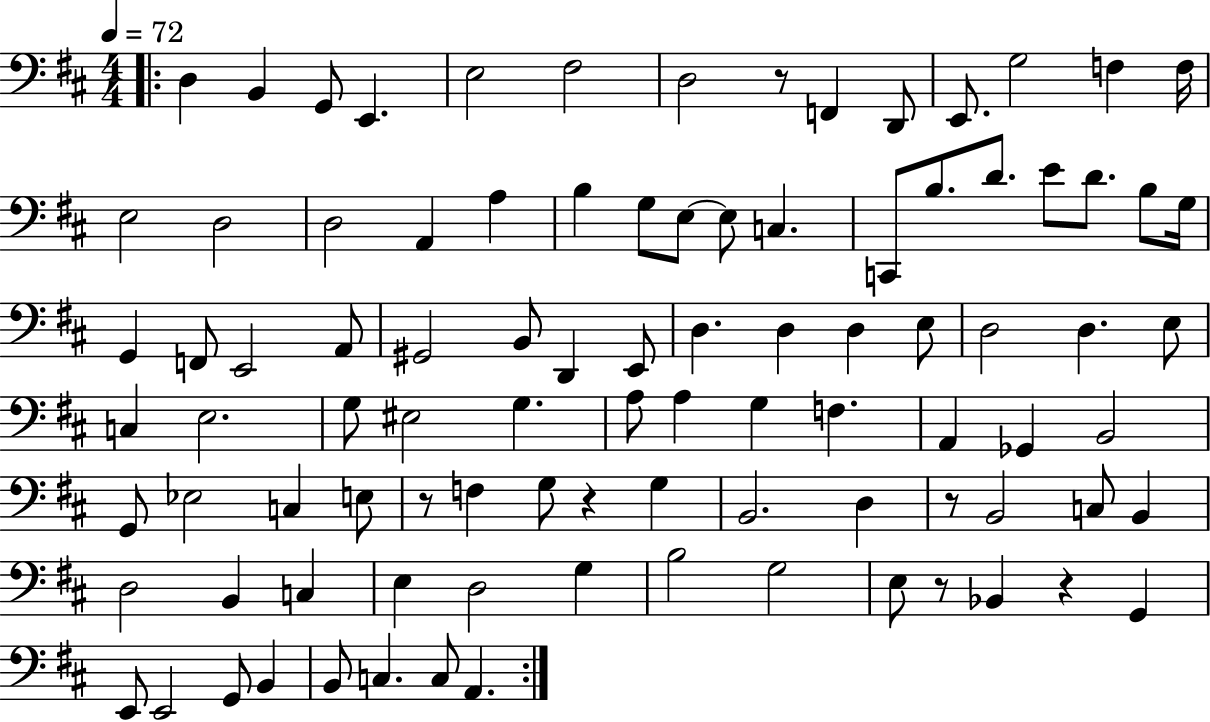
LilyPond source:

{
  \clef bass
  \numericTimeSignature
  \time 4/4
  \key d \major
  \tempo 4 = 72
  \repeat volta 2 { \bar ".|:" d4 b,4 g,8 e,4. | e2 fis2 | d2 r8 f,4 d,8 | e,8. g2 f4 f16 | \break e2 d2 | d2 a,4 a4 | b4 g8 e8~ e8 c4. | c,8 b8. d'8. e'8 d'8. b8 g16 | \break g,4 f,8 e,2 a,8 | gis,2 b,8 d,4 e,8 | d4. d4 d4 e8 | d2 d4. e8 | \break c4 e2. | g8 eis2 g4. | a8 a4 g4 f4. | a,4 ges,4 b,2 | \break g,8 ees2 c4 e8 | r8 f4 g8 r4 g4 | b,2. d4 | r8 b,2 c8 b,4 | \break d2 b,4 c4 | e4 d2 g4 | b2 g2 | e8 r8 bes,4 r4 g,4 | \break e,8 e,2 g,8 b,4 | b,8 c4. c8 a,4. | }
}